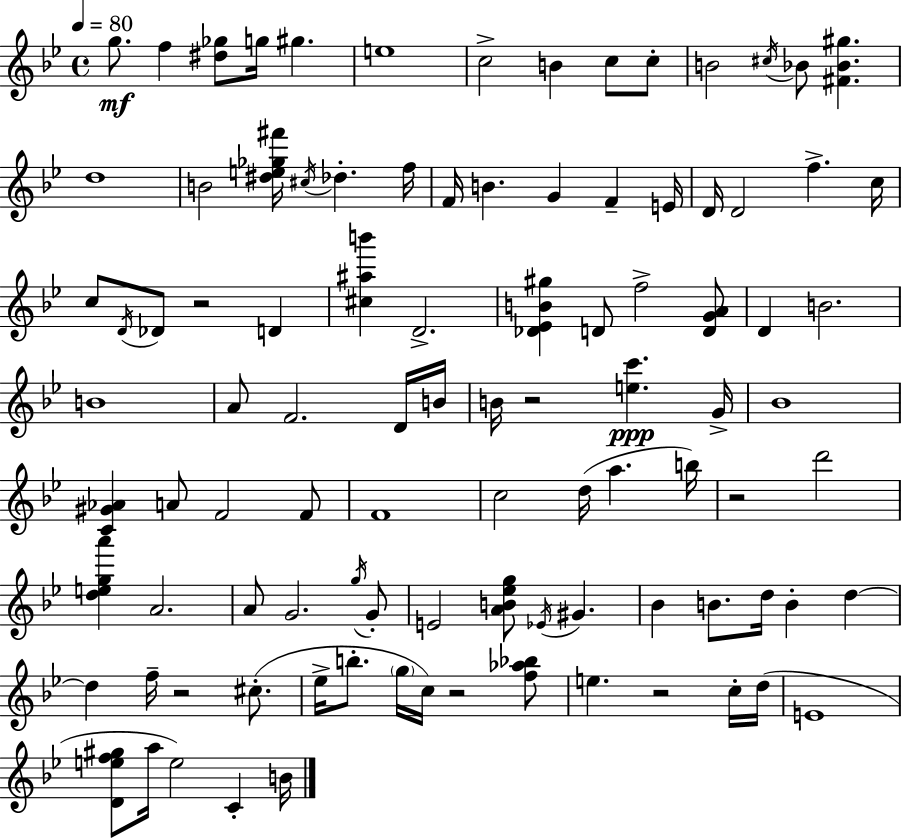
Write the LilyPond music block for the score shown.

{
  \clef treble
  \time 4/4
  \defaultTimeSignature
  \key bes \major
  \tempo 4 = 80
  g''8.\mf f''4 <dis'' ges''>8 g''16 gis''4. | e''1 | c''2-> b'4 c''8 c''8-. | b'2 \acciaccatura { cis''16 } bes'8 <fis' bes' gis''>4. | \break d''1 | b'2 <dis'' e'' ges'' fis'''>16 \acciaccatura { cis''16 } des''4.-. f''16 | f'16 b'4. g'4 f'4-- e'16 | d'16 d'2 f''4.-> c''16 | \break c''8 \acciaccatura { d'16 } des'8 r2 d'4 | <cis'' ais'' b'''>4 d'2.-> | <des' ees' b' gis''>4 d'8 f''2-> <d' g' a'>8 | d'4 b'2. | \break b'1 | a'8 f'2. d'16 b'16 | b'16 r2 <e'' c'''>4.\ppp g'16-> | bes'1 | \break <c' gis' aes'>4 a'8 f'2 f'8 | f'1 | c''2 d''16( a''4. b''16) | r2 d'''2 | \break <d'' e'' g'' a'''>4 a'2. | a'8 g'2. \acciaccatura { g''16 } g'8-. | e'2 <a' b' ees'' g''>8 \acciaccatura { ees'16 } gis'4. | bes'4 b'8. d''16 b'4-. d''4~ | \break d''4 f''16-- r2 cis''8.-.( | ees''16-> b''8.-. \parenthesize g''16 c''16) r2 <f'' aes'' bes''>8 | e''4. r2 c''16-. d''16( | e'1 | \break <d' e'' f'' gis''>8 a''16 e''2) c'4-. b'16 | \bar "|."
}